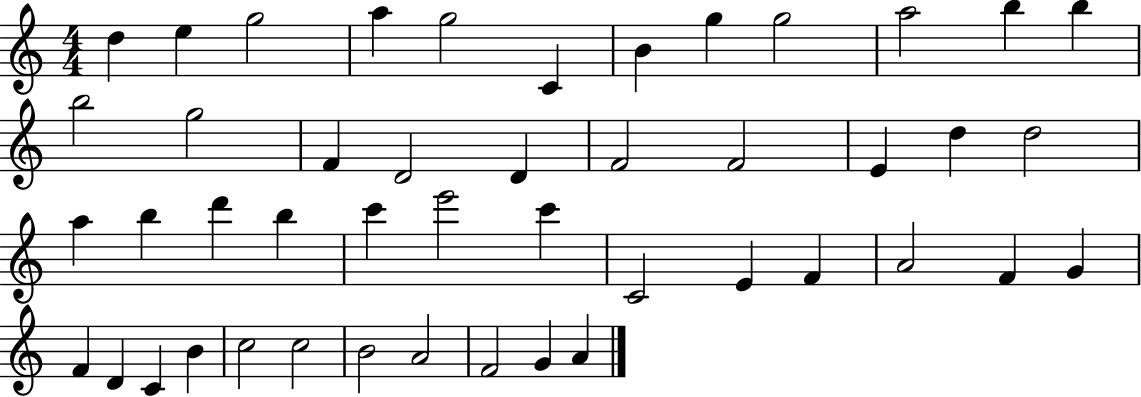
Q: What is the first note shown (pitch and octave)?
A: D5